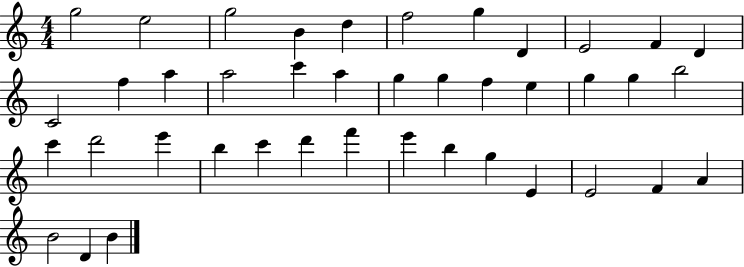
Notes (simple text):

G5/h E5/h G5/h B4/q D5/q F5/h G5/q D4/q E4/h F4/q D4/q C4/h F5/q A5/q A5/h C6/q A5/q G5/q G5/q F5/q E5/q G5/q G5/q B5/h C6/q D6/h E6/q B5/q C6/q D6/q F6/q E6/q B5/q G5/q E4/q E4/h F4/q A4/q B4/h D4/q B4/q